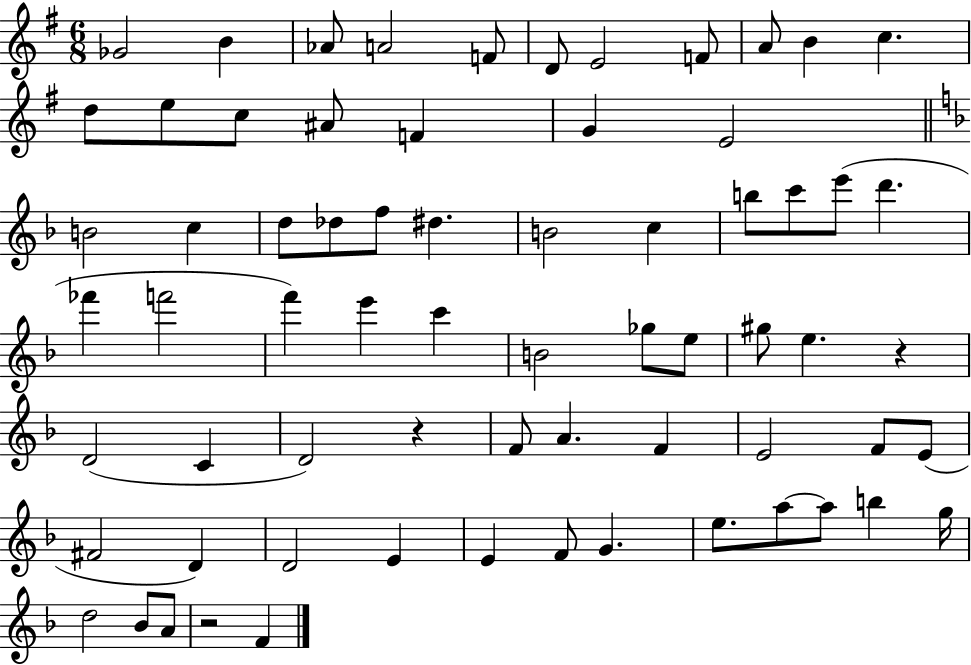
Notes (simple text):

Gb4/h B4/q Ab4/e A4/h F4/e D4/e E4/h F4/e A4/e B4/q C5/q. D5/e E5/e C5/e A#4/e F4/q G4/q E4/h B4/h C5/q D5/e Db5/e F5/e D#5/q. B4/h C5/q B5/e C6/e E6/e D6/q. Fb6/q F6/h F6/q E6/q C6/q B4/h Gb5/e E5/e G#5/e E5/q. R/q D4/h C4/q D4/h R/q F4/e A4/q. F4/q E4/h F4/e E4/e F#4/h D4/q D4/h E4/q E4/q F4/e G4/q. E5/e. A5/e A5/e B5/q G5/s D5/h Bb4/e A4/e R/h F4/q